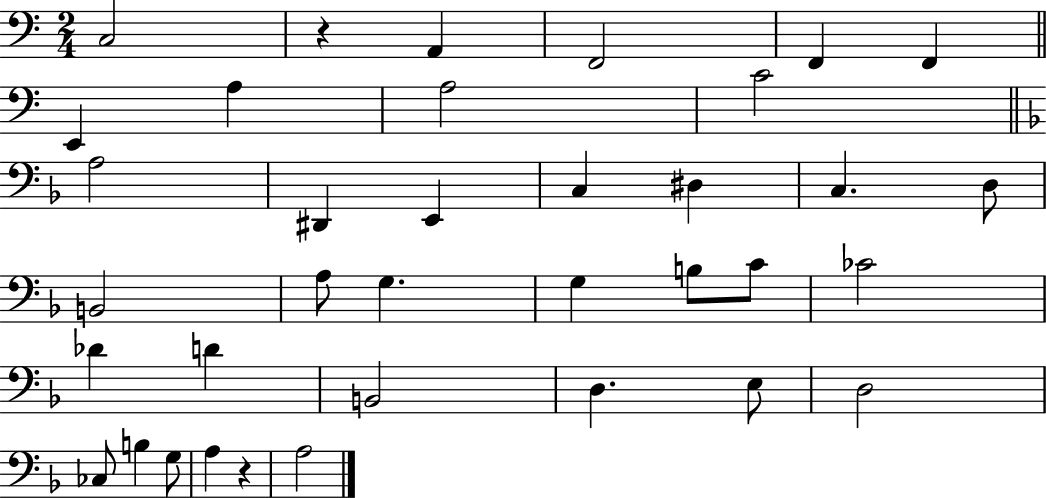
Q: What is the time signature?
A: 2/4